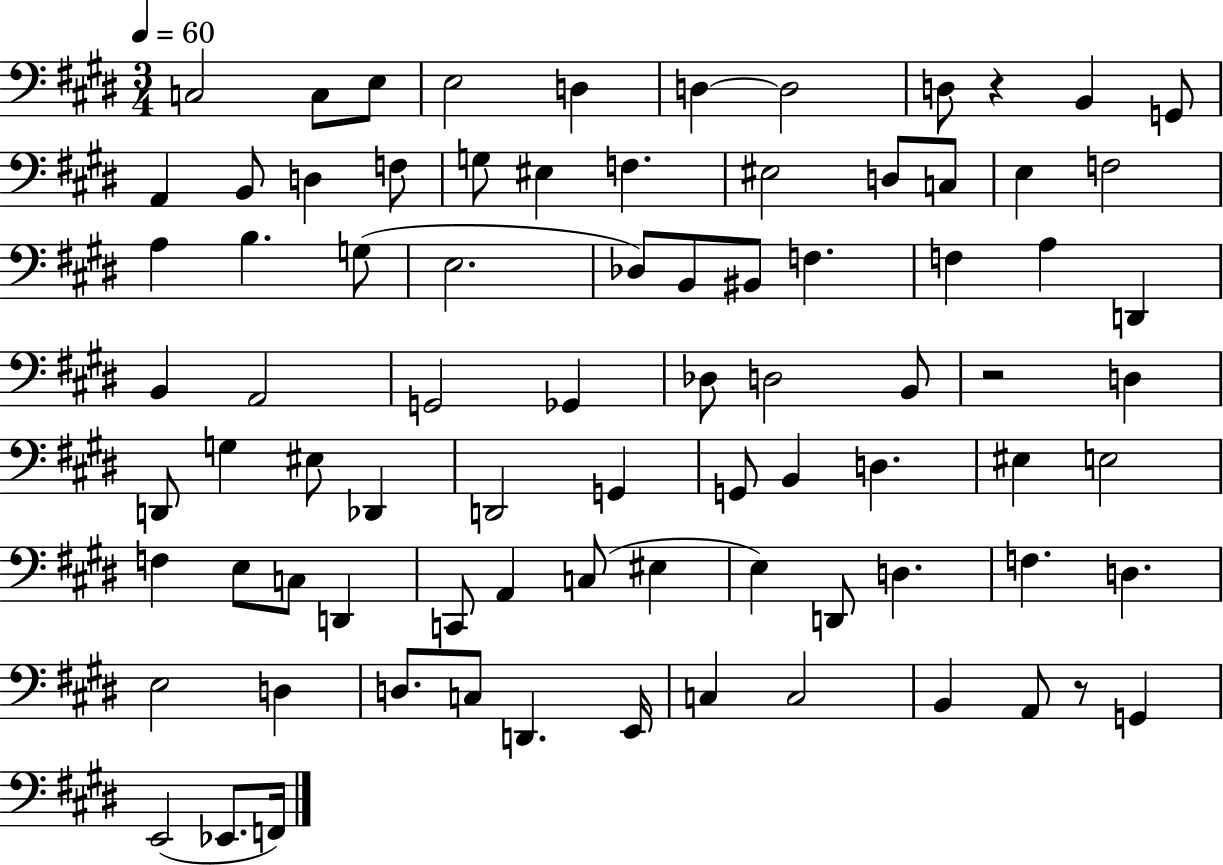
C3/h C3/e E3/e E3/h D3/q D3/q D3/h D3/e R/q B2/q G2/e A2/q B2/e D3/q F3/e G3/e E#3/q F3/q. E#3/h D3/e C3/e E3/q F3/h A3/q B3/q. G3/e E3/h. Db3/e B2/e B#2/e F3/q. F3/q A3/q D2/q B2/q A2/h G2/h Gb2/q Db3/e D3/h B2/e R/h D3/q D2/e G3/q E#3/e Db2/q D2/h G2/q G2/e B2/q D3/q. E#3/q E3/h F3/q E3/e C3/e D2/q C2/e A2/q C3/e E#3/q E3/q D2/e D3/q. F3/q. D3/q. E3/h D3/q D3/e. C3/e D2/q. E2/s C3/q C3/h B2/q A2/e R/e G2/q E2/h Eb2/e. F2/s